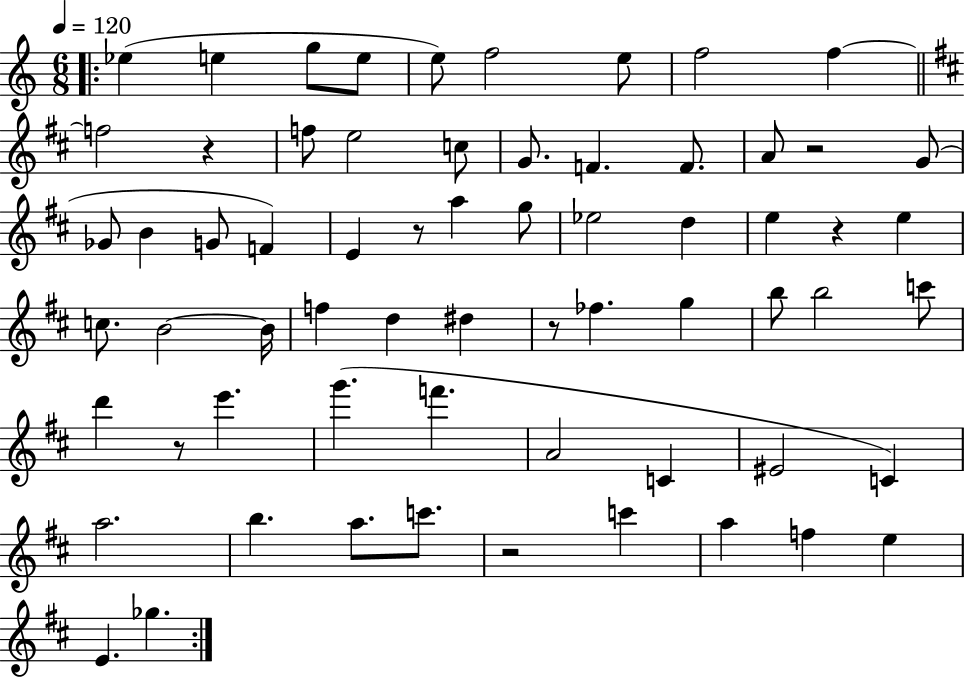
Eb5/q E5/q G5/e E5/e E5/e F5/h E5/e F5/h F5/q F5/h R/q F5/e E5/h C5/e G4/e. F4/q. F4/e. A4/e R/h G4/e Gb4/e B4/q G4/e F4/q E4/q R/e A5/q G5/e Eb5/h D5/q E5/q R/q E5/q C5/e. B4/h B4/s F5/q D5/q D#5/q R/e Fb5/q. G5/q B5/e B5/h C6/e D6/q R/e E6/q. G6/q. F6/q. A4/h C4/q E#4/h C4/q A5/h. B5/q. A5/e. C6/e. R/h C6/q A5/q F5/q E5/q E4/q. Gb5/q.